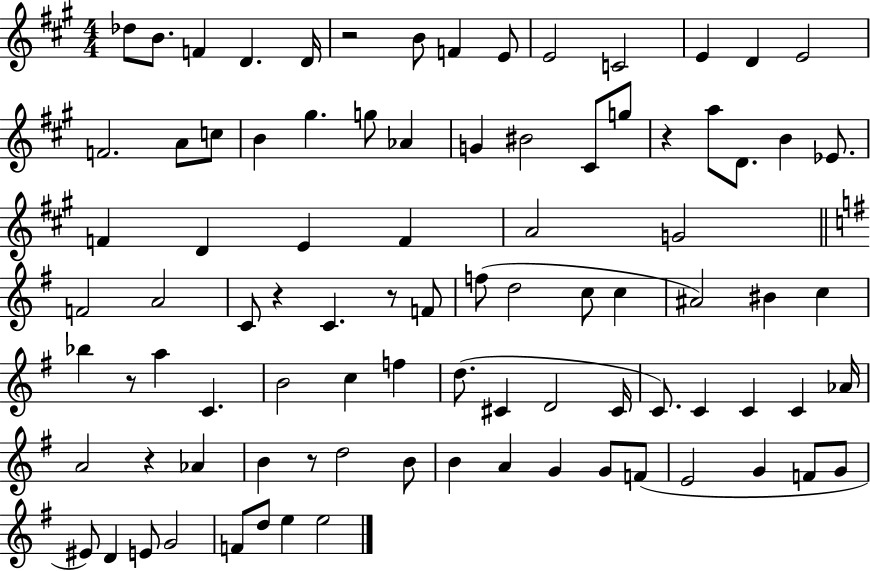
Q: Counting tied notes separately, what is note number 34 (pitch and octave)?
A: G4